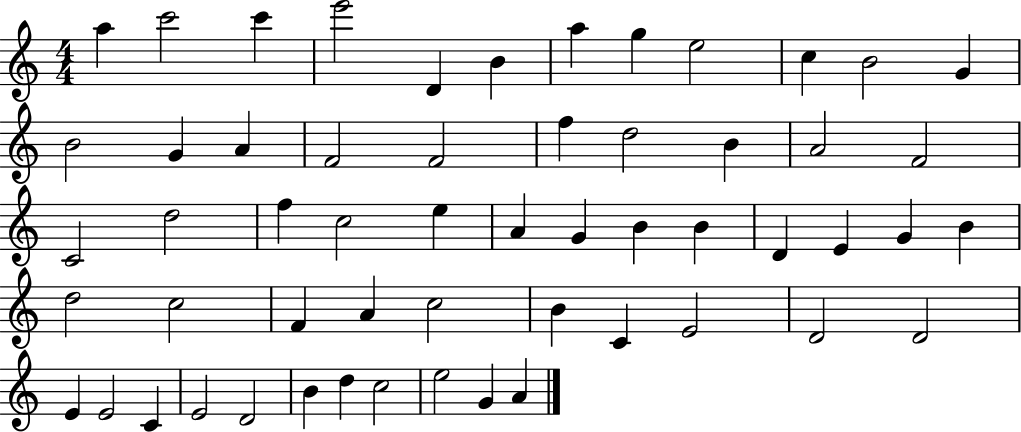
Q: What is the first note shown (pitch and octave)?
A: A5